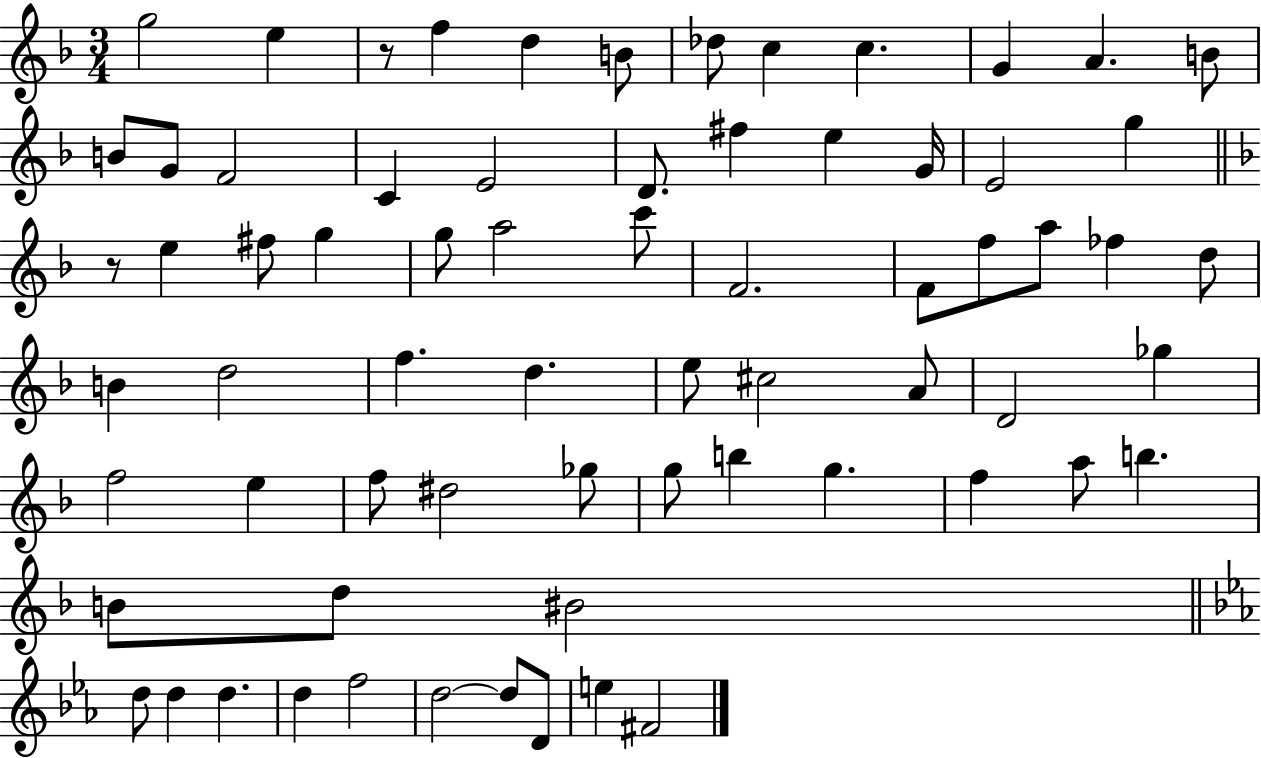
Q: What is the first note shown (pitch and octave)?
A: G5